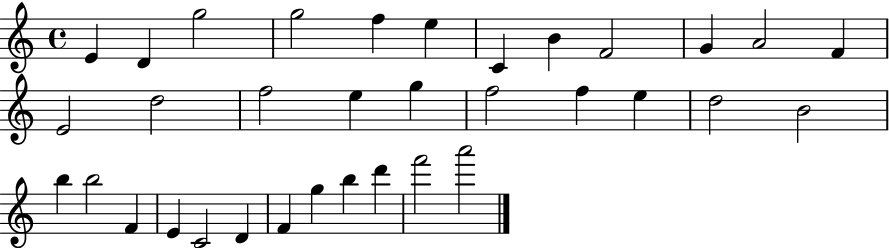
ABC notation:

X:1
T:
M:C
L:1/8
K:C
E2 D2 g4 | g4 f2 e2 | C2 B2 F4 | G2 A4 F2 |
E4 d4 | f4 e2 g2 | f4 f2 e2 | d4 B4 |
b2 b4 F2 | E2 C4 D2 | F2 g2 b2 d'2 | f'4 a'4 |]